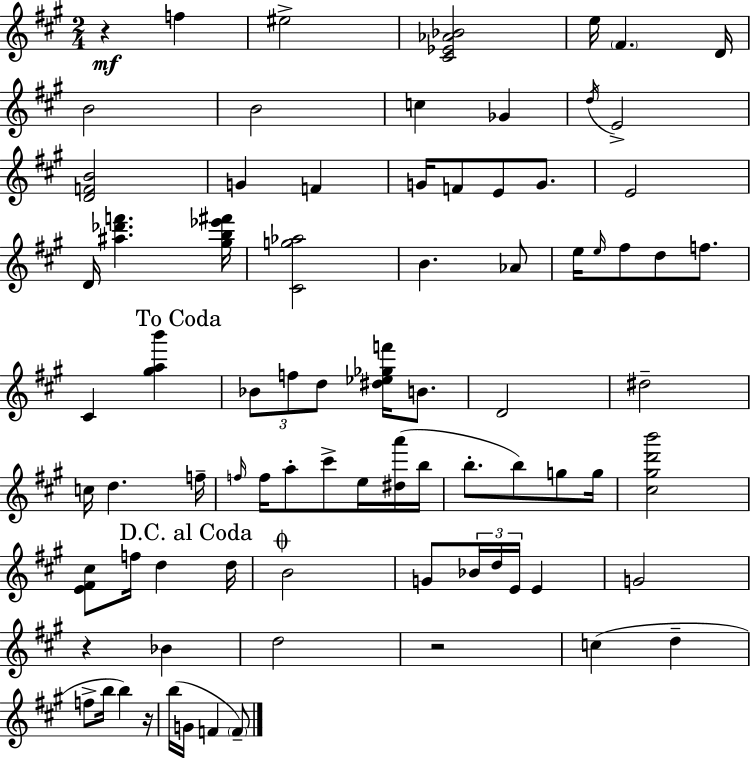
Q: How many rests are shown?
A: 4